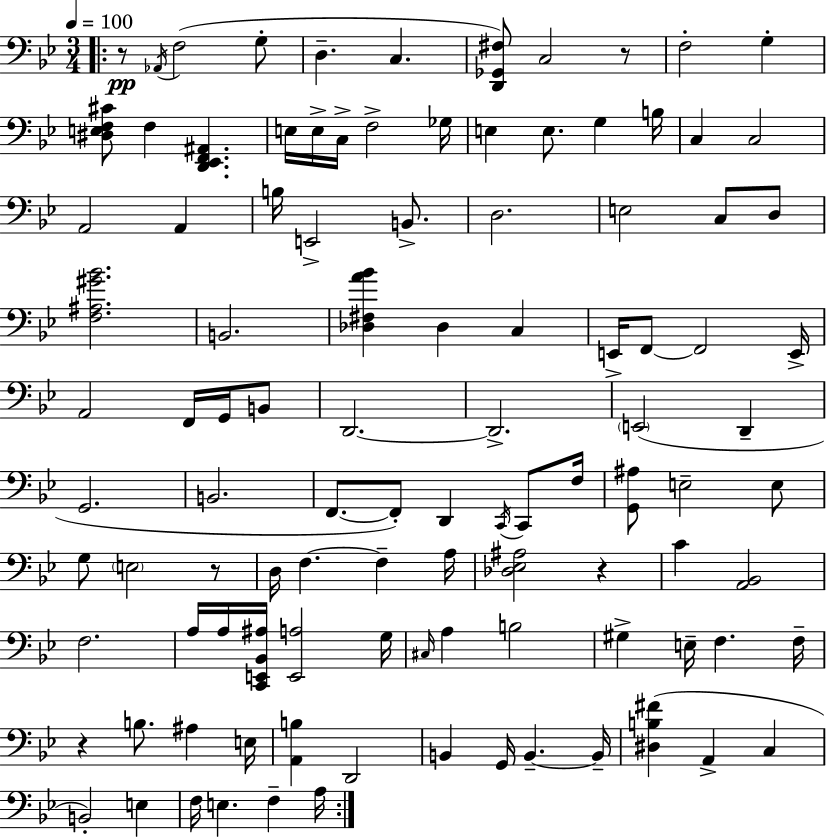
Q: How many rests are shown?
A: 5